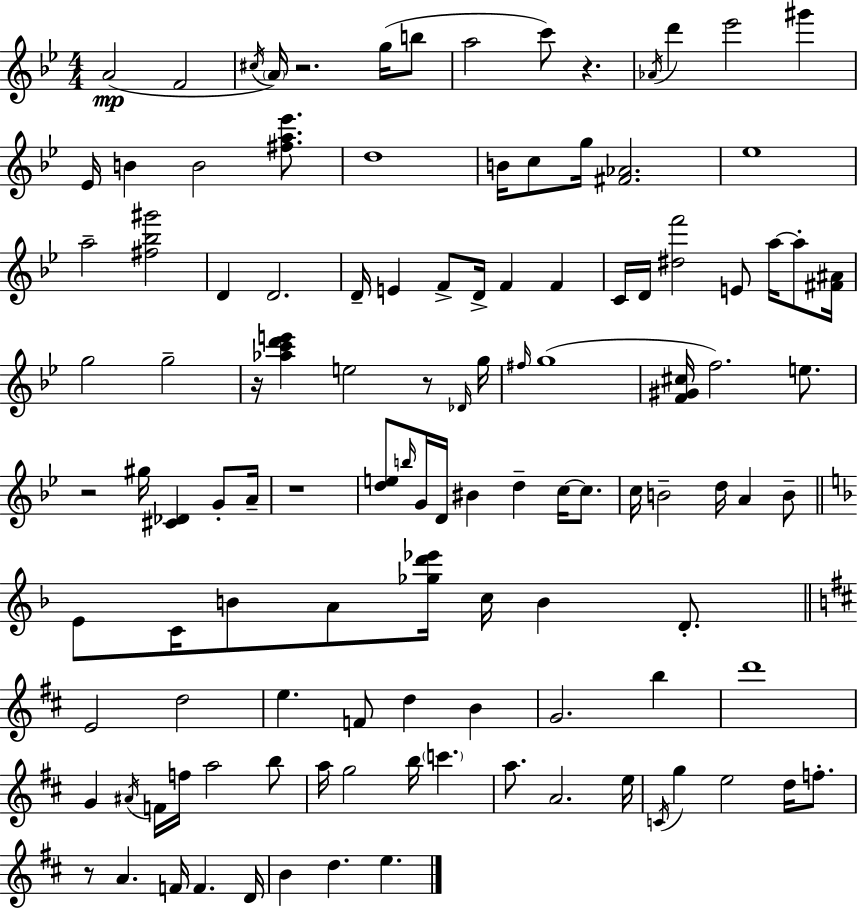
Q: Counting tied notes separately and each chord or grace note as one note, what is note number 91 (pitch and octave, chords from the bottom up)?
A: A5